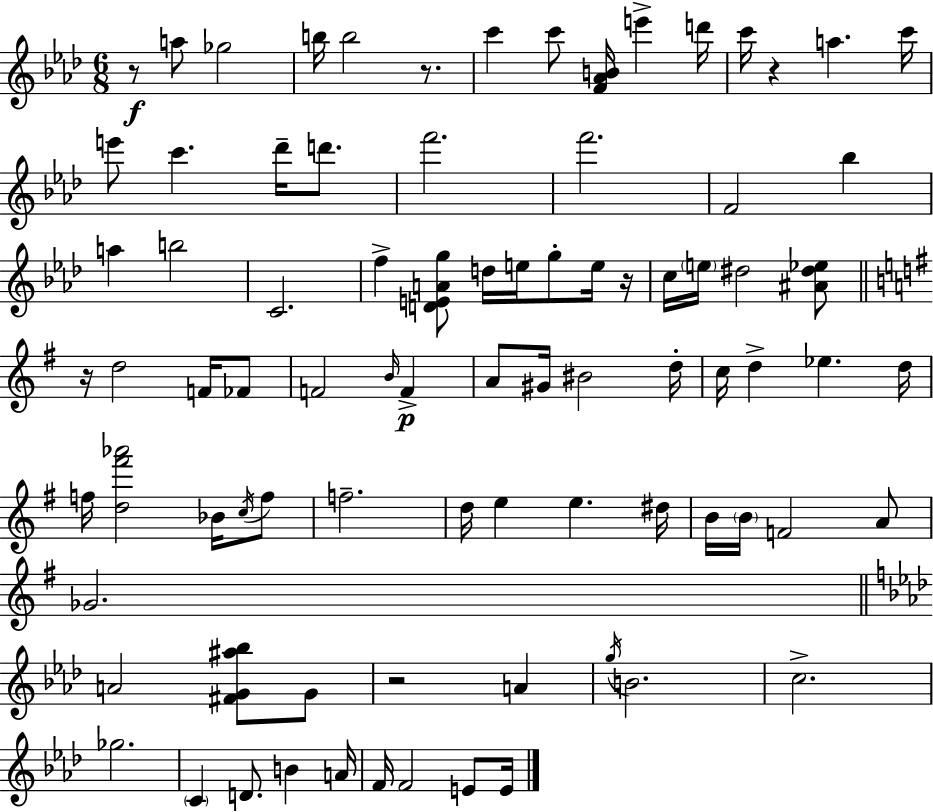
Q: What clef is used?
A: treble